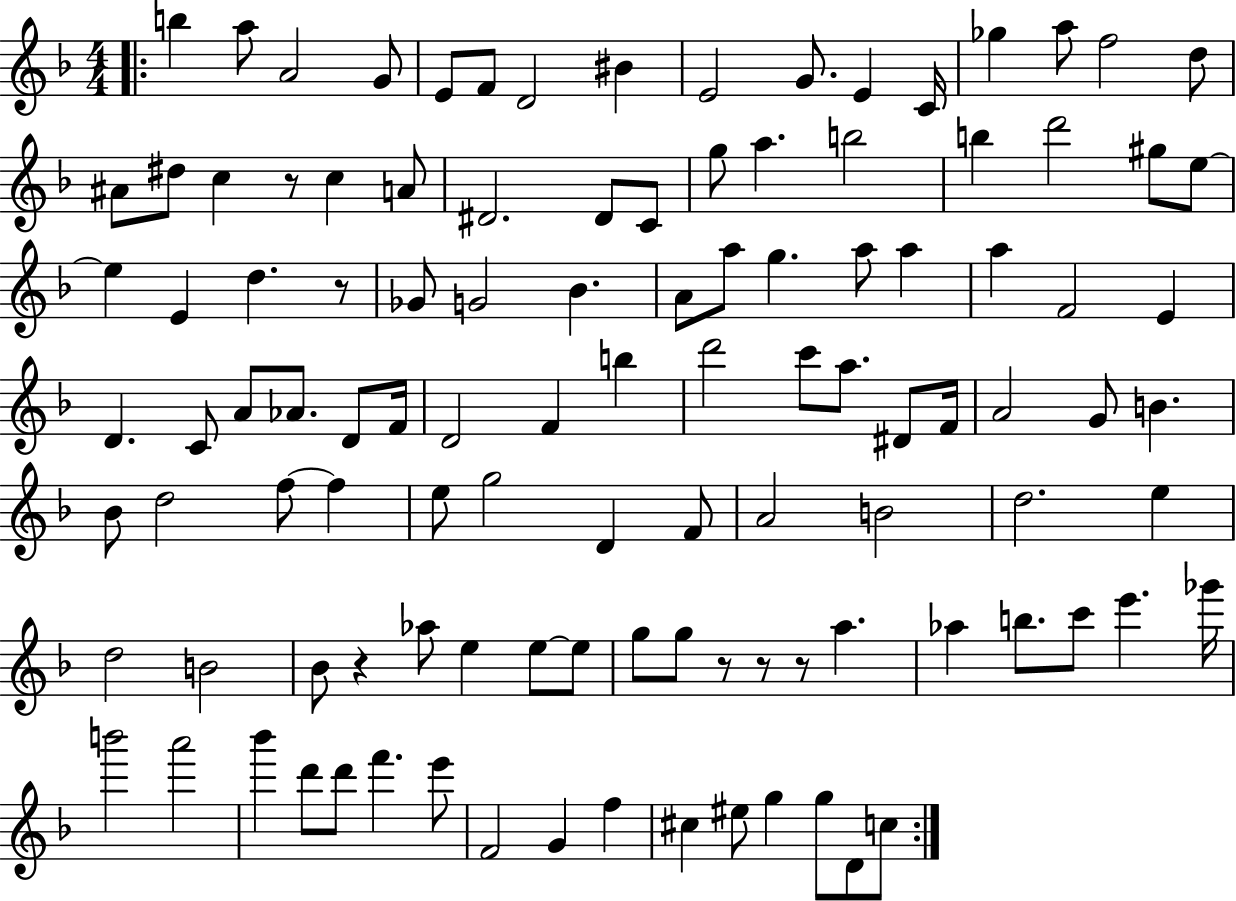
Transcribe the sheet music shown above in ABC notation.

X:1
T:
M:4/4
L:1/8
K:F
|: =b2 a A4 G | E F D4 ^B2 | E4 G3/2 E2 C/2 | _g2 a f4 d |
^A ^d c2 z c2 =A | ^D6 ^D C | g a3 =b4 | =b2 d'4 ^g e- |
e2 E2 d3 z | _G =G4 B3 | A a g3 a a2 | a2 F4 E2 |
D3 C A _A3/2 D F/2 | D4 F2 =b2 | d'4 c' a3/2 ^D F/2 | A4 G =B3 |
B d4 f- f2 | e g4 D2 F | A4 =B4 | d6 e2 |
d4 =B4 | B z2 _a e2 e- e | g g z z z a3 | _a2 =b3/2 c' e'3 _g'/2 |
=b'4 a'4 | b'2 d' d' f'3 e' | F4 G2 f2 | ^c2 ^e g2 g D =c :|